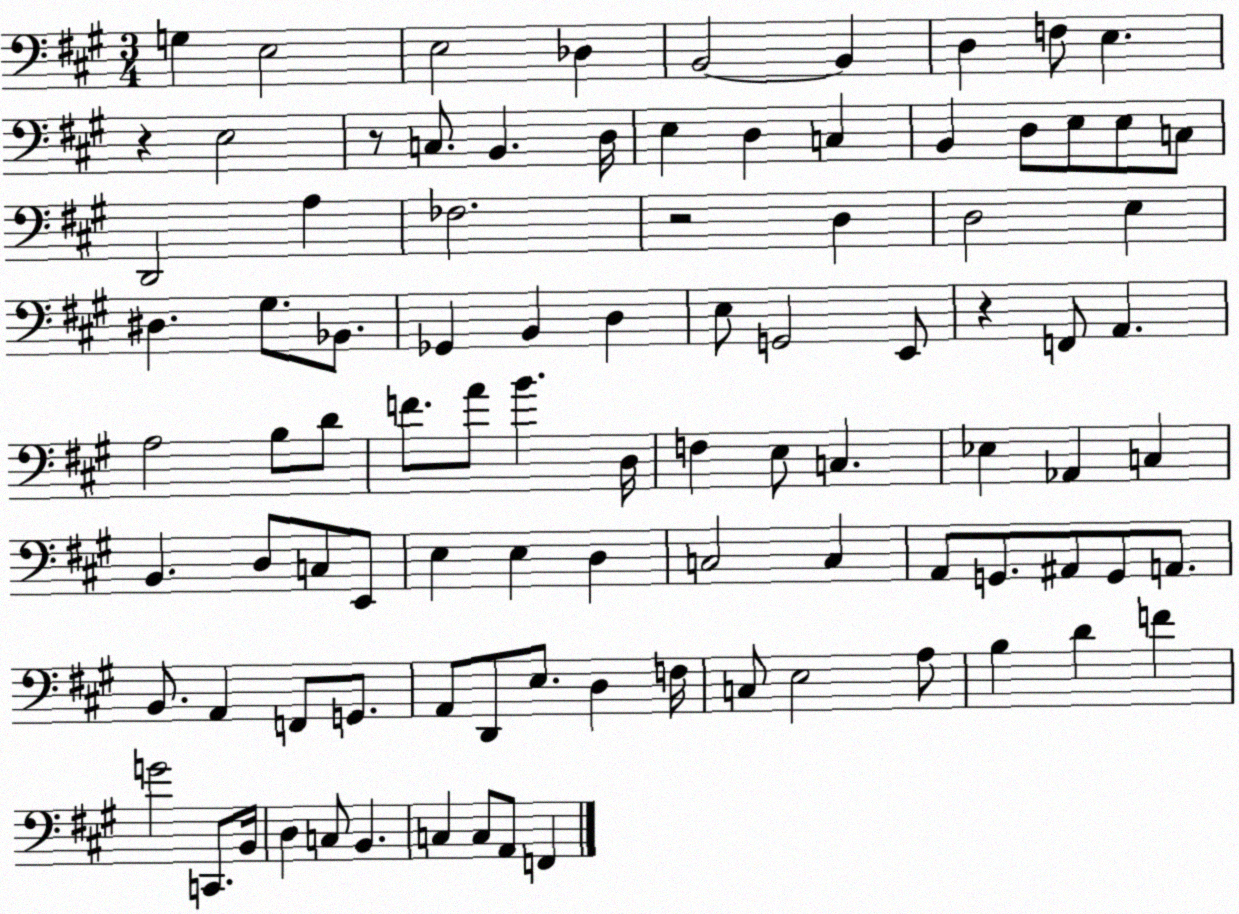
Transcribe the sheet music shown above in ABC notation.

X:1
T:
M:3/4
L:1/8
K:A clef=bass
=G,2 E,4 | E,4 _D,2 | B,,4- B,,2 | D,2 =F, E,3 |
z2 E,4 | z =C,3/2 B,,3 D,/2 | E,2 D,2 =C,2 | B,,2 D, E, E, =C, |
D,,4 A,2 | _F,6 | z4 D,2 | D,4 E,2 |
^D,3 G,3/2 _B,,3/2 | _G,,2 B,,2 D,2 | E, =G,,4 E,, | z2 =F,, A,,3 |
A,4 B, D | =F3/2 A B3 D,/2 | =F,2 E, =C,3 | _E,2 _A,,2 =C,2 |
B,,3 D, =C, E,, | E,2 E,2 D,2 | =C,4 =C,2 | A,, =G,,3/2 ^A,, =G,, =A,,3/2 |
B,,3/2 A,,2 =F,, =G,,3/2 | A,, D,, E,3/2 D,2 =F,/2 | =C, E,4 A, | B,2 D2 =F2 |
=G4 =C,,3/2 B,,/2 | D,2 =C, B,,3 | =C,2 =C, A,, =F,,2 |]